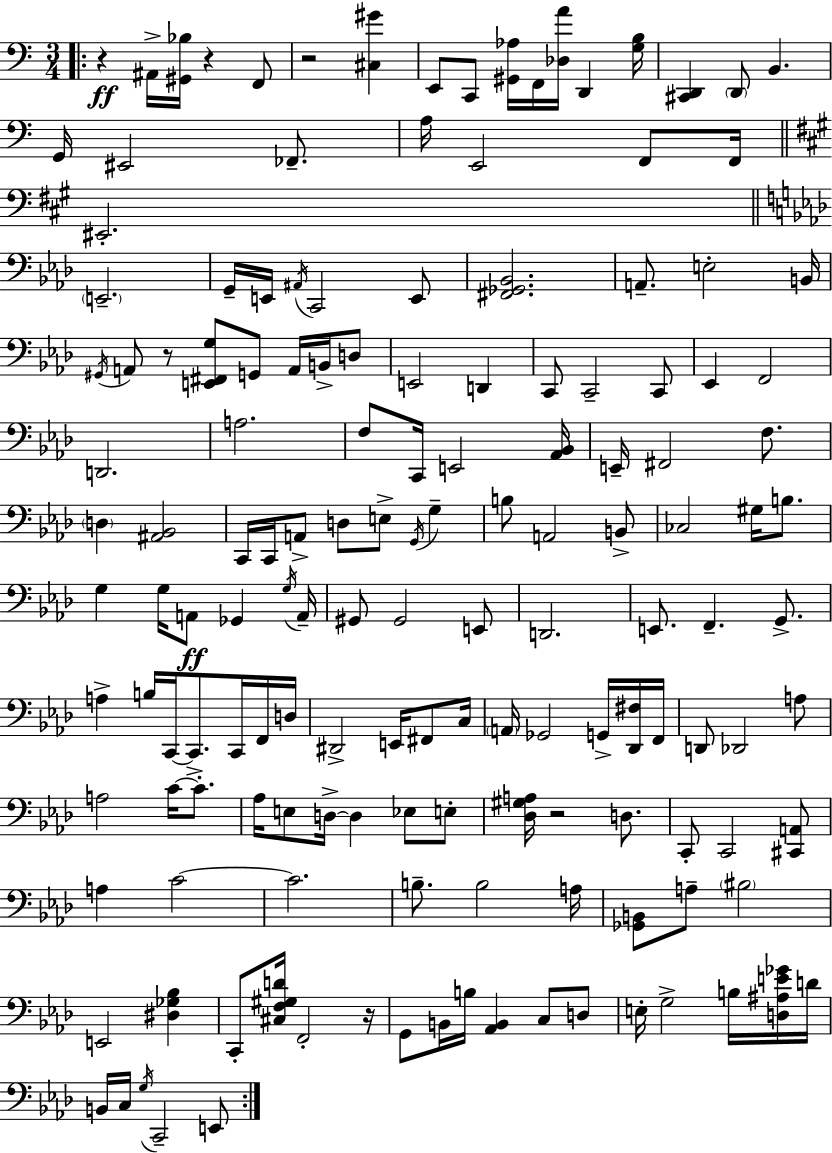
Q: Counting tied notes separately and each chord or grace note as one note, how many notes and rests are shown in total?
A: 152